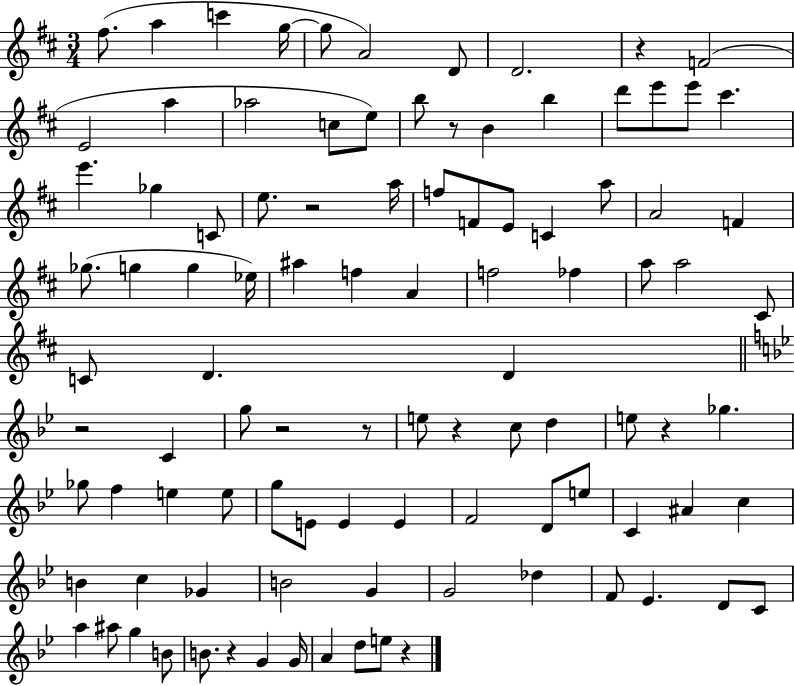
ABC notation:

X:1
T:
M:3/4
L:1/8
K:D
(f3/2 a2 =c'2 g/2- | g A4) D | D6 | z2 (=F4 |
E4 a2 | _a4 =c e) | b z B2 b2 | d' e' e' c'3 |
e'3 _g2 =C | e3/2 z4 a/2 | =f =F E =C2 a | A4 =F2 |
(_g3/2 =g2 =g2 _e/2) | ^a2 =f2 =A2 | =f4 _f2 | a a4 C |
=C D3 D2 ||
K:Gm
z4 C2 | g z4 z | =e z2 c d2 | =e z2 _g3 |
_g f2 =e2 =e | g =E =E2 =E2 | F4 D =e | C2 ^A2 c2 |
=B2 c2 _G2 | =B4 G2 | G4 _d2 | F E3 D C |
a2 ^a g2 =B | =B3/2 z2 G2 G/2 | A2 d =e z2 |]